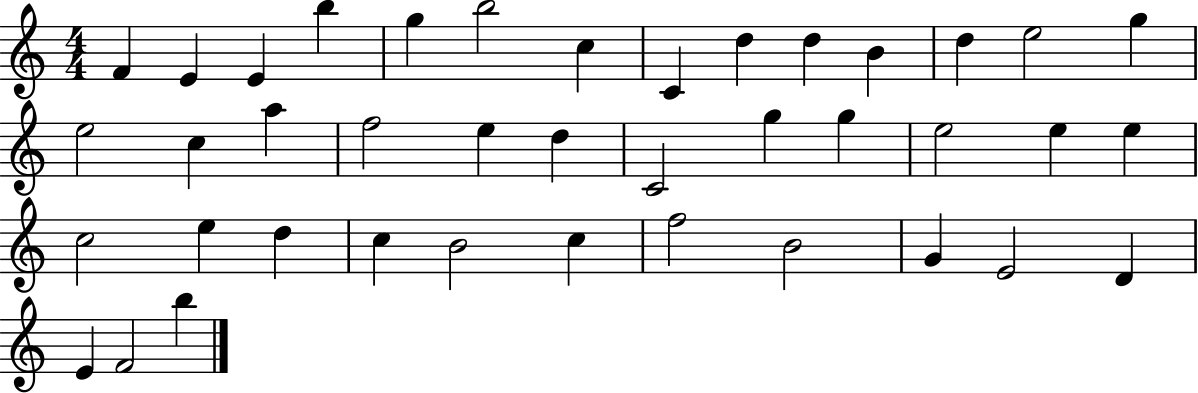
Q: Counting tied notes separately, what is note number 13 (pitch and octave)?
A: E5